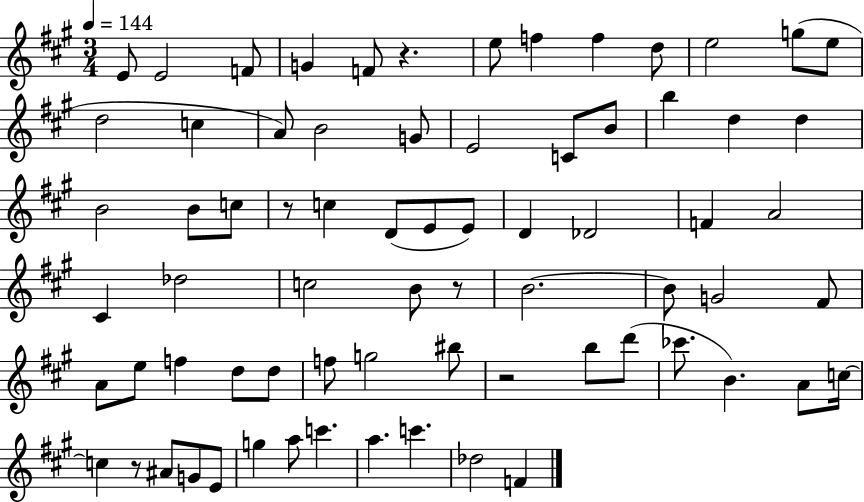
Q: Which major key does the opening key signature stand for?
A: A major